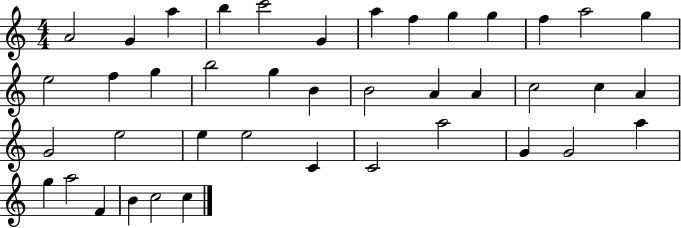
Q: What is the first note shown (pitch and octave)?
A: A4